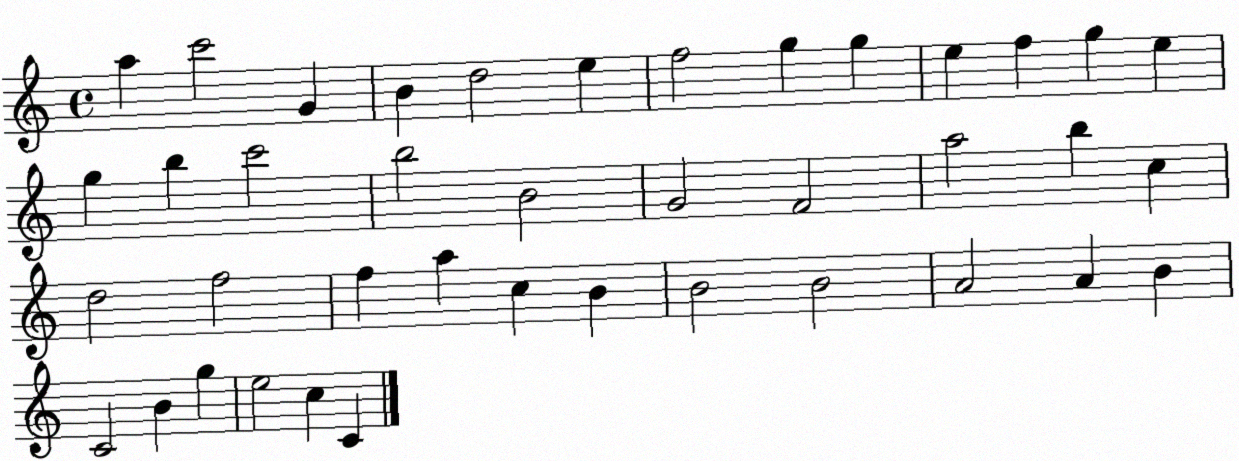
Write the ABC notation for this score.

X:1
T:
M:C
L:1/8
K:C
a2 c'4 G2 | B2 d4 e2 | f4 g2 g2 | e2 f2 g2 e2 |
g2 b2 c'4 | b4 B4 | G4 F4 | a4 b2 c2 |
d4 f4 | f2 a2 c2 B2 | B4 B4 | A4 A2 B2 |
C4 B2 g2 | e4 c2 C2 |]